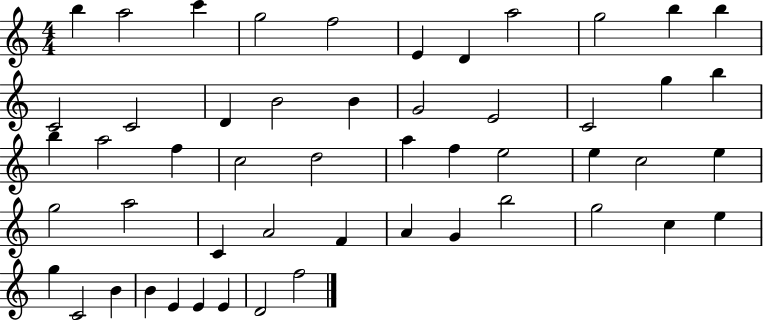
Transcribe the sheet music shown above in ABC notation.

X:1
T:
M:4/4
L:1/8
K:C
b2 a4 c'2 | g4 f4 | E2 D2 a4 | g4 b2 b2 |
C4 C4 | D2 B4 B2 | G4 E4 | C4 g2 b2 |
b2 a4 f2 | c4 d4 | a2 f2 e4 | e2 c4 e2 |
g4 a4 | C2 A4 F2 | A2 G2 b4 | g4 c2 e2 |
g2 C4 B2 | B2 E2 E2 E2 | D4 f4 |]